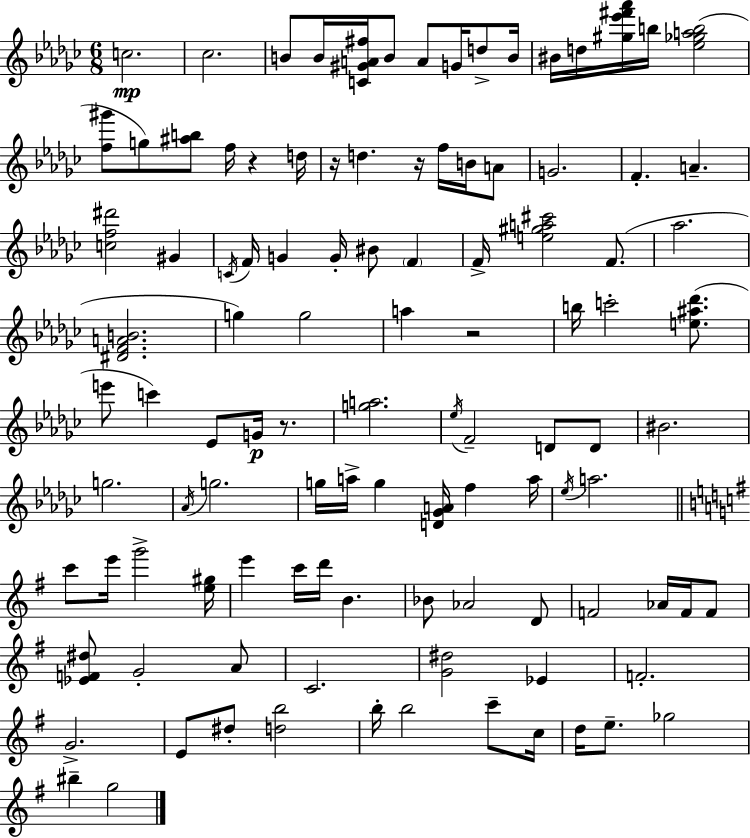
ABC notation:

X:1
T:
M:6/8
L:1/8
K:Ebm
!mp!=c6 | c6 | =B =B/2 [=C^G=A^f]/2 =B =A =G/2 !accent!=d =B/2 | ^B/2 =d/2 [^ge'^f'a']/2 =b/2 ([e_g=a=b]4 |
[f^g'] =g) [^a=b] f/2 z2 =d/2 | z/2 =d3 z/2 f/2 =B/2 =A | =G6 | .F3 !tenuto!=A3 |
[=cf^d']4 ^G2 | {/=C/2} F/2 =G2 .=G/2 ^B F2 | !accent!F/2 [=e^g=a^c']4 (F3/2 | a6 |
[^DF=A=B]6 | =g2) =g4 | =a2 z4 | =b/2 .=c'4 ([=e^ad']3/2 |
=e' =c'2) _E !p!=G/2 z3/2 | [=g=a]6 | {/e/2} !tenuto!F4 =D =D | ^B6 |
=g6 | {/A/2} =g6 | =g/2 !accent!=a/2 =g2 [=D_G=A]/2 f2 =a/2 | {/e/2} =a6 ||
K:G
c' e'/2 !accent!g'4 [e^g]/2 | e'2 c'/2 d'/2 B3 | _B _A4 D | =F4 _A/2 =F/2 =F |
[_E=F^d] .G4 A | C6 | [G^d]4 _E2 | .=F6 |
!accent!G6 | E .^d [=db]4 | .b/2 b4 !tenuto!c' c/2 | d/2 !tenuto!e3/2 _g4 |
!tenuto!^b2 g4 |]